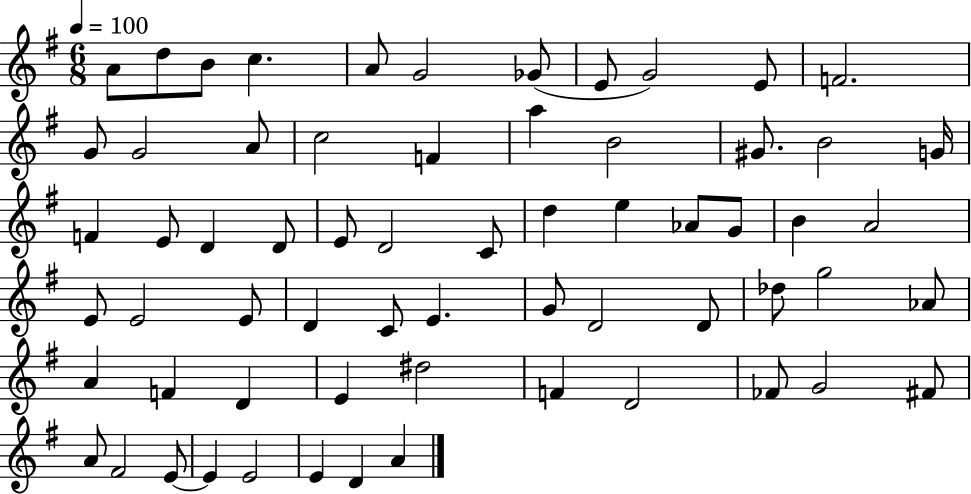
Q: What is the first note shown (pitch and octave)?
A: A4